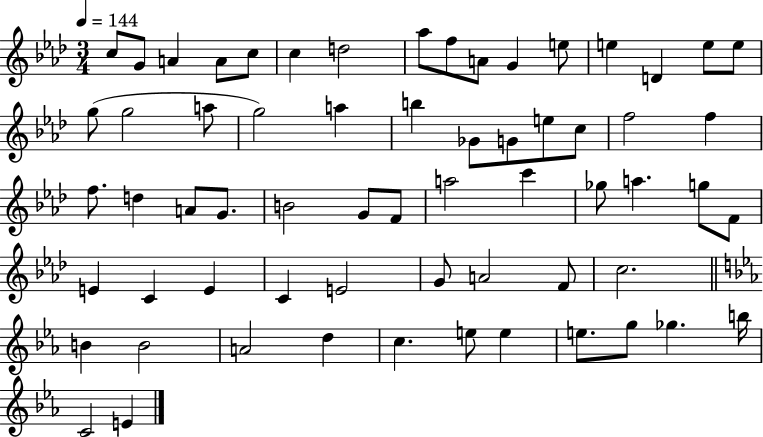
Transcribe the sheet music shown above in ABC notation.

X:1
T:
M:3/4
L:1/8
Q:1/4=144
K:Ab
c G =A2 =A c | c2 =d4 | a f =A G2 =e | =e2 =D2 =e =e |
(g g4 =a | g4) =a2 | =b2 _G =G =e c | f4 f2 |
f3/2 =d2 =A G3/2 | =B4 G F | =a4 c'2 | _g =a3 =g F |
=E2 C2 =E2 | C2 =E4 | G =A4 F | c6 ||
K:Eb
=B2 =B4 | =A4 d2 | c3 =e =e2 | =e3/2 g _g3 =b/2 |
C4 =E2 |]